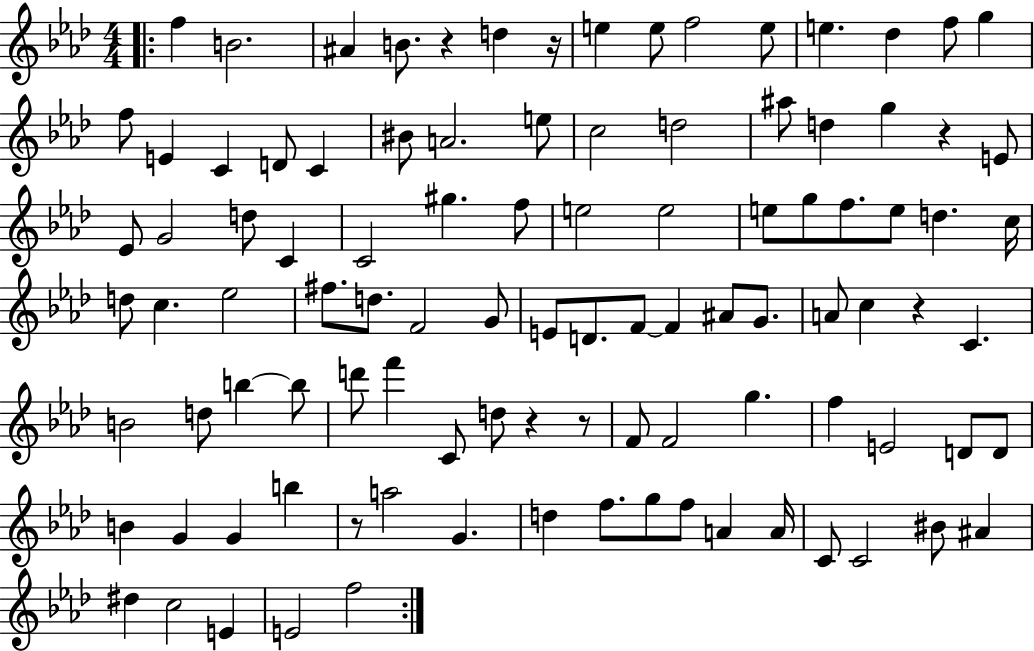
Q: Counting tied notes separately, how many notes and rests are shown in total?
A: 101